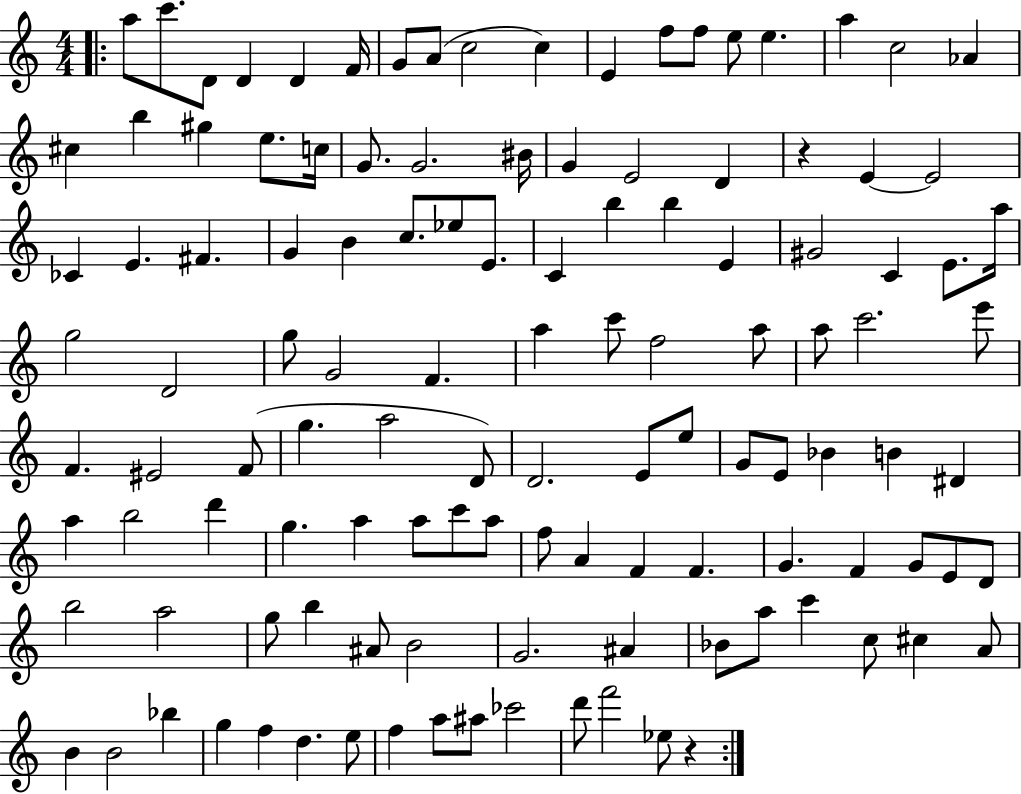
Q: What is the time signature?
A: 4/4